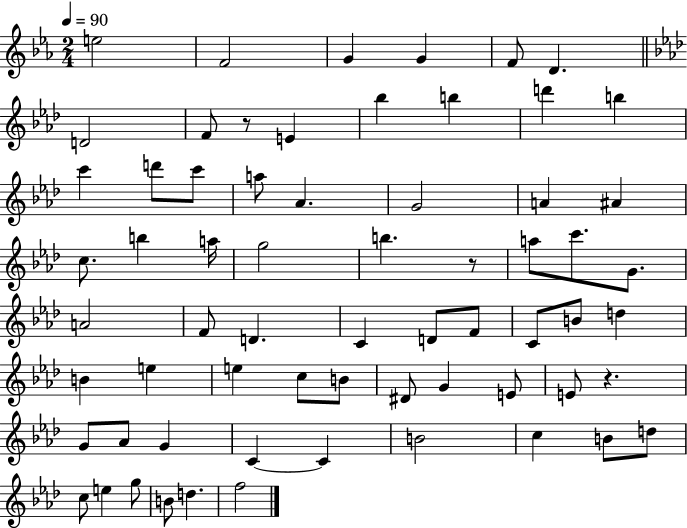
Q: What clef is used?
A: treble